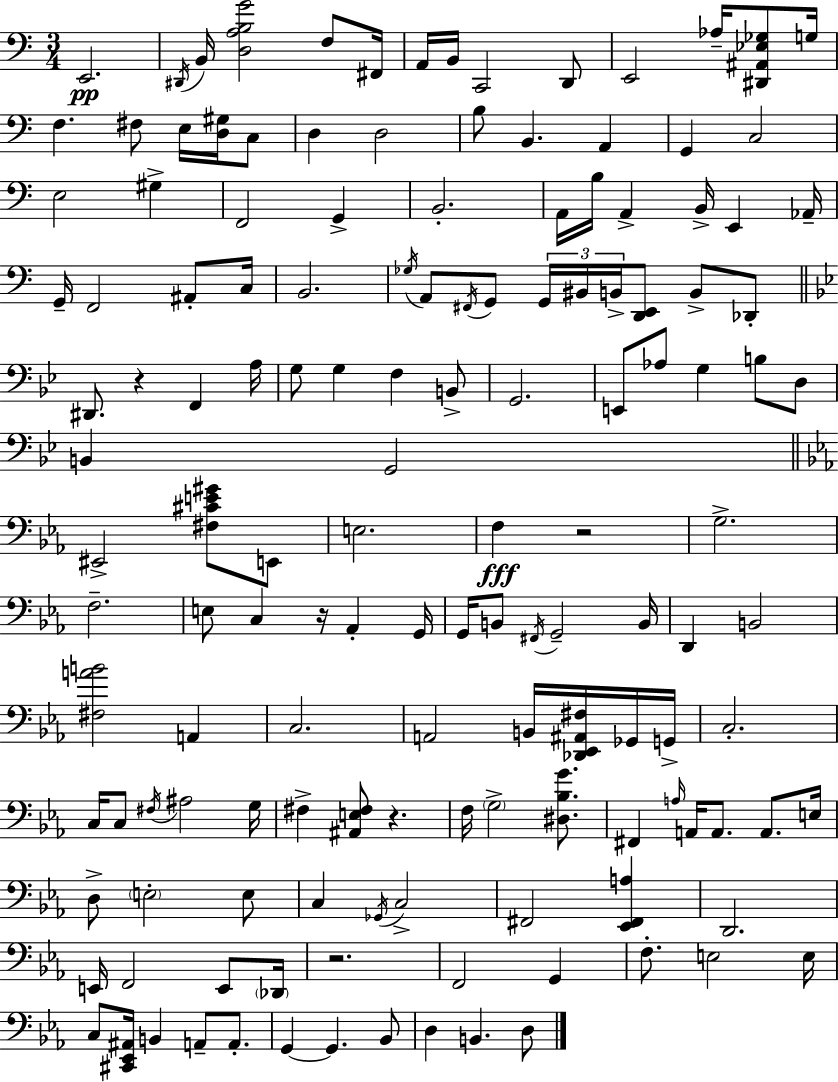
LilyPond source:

{
  \clef bass
  \numericTimeSignature
  \time 3/4
  \key c \major
  e,2.\pp | \acciaccatura { dis,16 } b,16 <d a b g'>2 f8 fis,16 | a,16 b,16 c,2 d,8 | e,2 aes16-- <dis, ais, ees ges>8 g16 | \break f4. fis8 e16 <d gis>16 c8 | d4 d2 | b8 b,4. a,4 | g,4 c2 | \break e2 gis4-> | f,2 g,4-> | b,2.-. | a,16 b16 a,4-> b,16-> e,4 aes,16-- | \break g,16-- f,2 ais,8-. c16 | b,2. | \acciaccatura { ges16 } a,8 \acciaccatura { fis,16 } g,8 \tuplet 3/2 { g,16 bis,16 b,16-> } <d, e,>8 b,8-> des,8-. | \bar "||" \break \key bes \major dis,8. r4 f,4 a16 | g8 g4 f4 b,8-> | g,2. | e,8 aes8 g4 b8 d8 | \break b,4 g,2 | \bar "||" \break \key ees \major eis,2-> <fis cis' e' gis'>8 e,8 | e2. | f4\fff r2 | g2.-> | \break f2.-- | e8 c4 r16 aes,4-. g,16 | g,16 b,8 \acciaccatura { fis,16 } g,2-- b,16 | d,4 b,2 | \break <fis a' b'>2 a,4 | c2. | a,2 b,16 <des, ees, ais, fis>16 ges,16 g,16-> | c2.-. | \break c16 c8 \acciaccatura { fis16 } ais2 g16 | fis4-> <ais, e fis>8 r4. | f16 \parenthesize g2-> <dis bes g'>8. | fis,4 \grace { a16 } a,16 a,8. a,8. e16 | \break d8-> \parenthesize e2-. e8 | c4 \acciaccatura { ges,16 } c2-> | fis,2 <ees, fis, a>4 | d,2. | \break e,16 f,2 e,8 \parenthesize des,16 | r2. | f,2 g,4 | f8.-. e2 e16 | \break c8 <cis, ees, ais,>16 b,4 a,8-- a,8.-. | g,4~ g,4. bes,8 | d4 b,4. d8 | \bar "|."
}